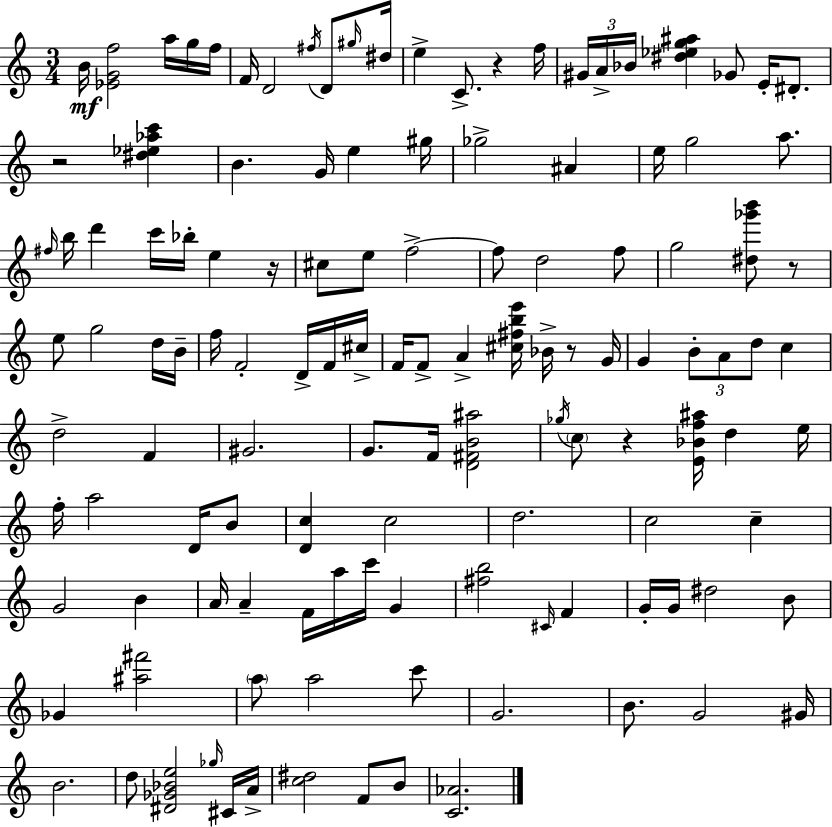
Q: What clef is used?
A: treble